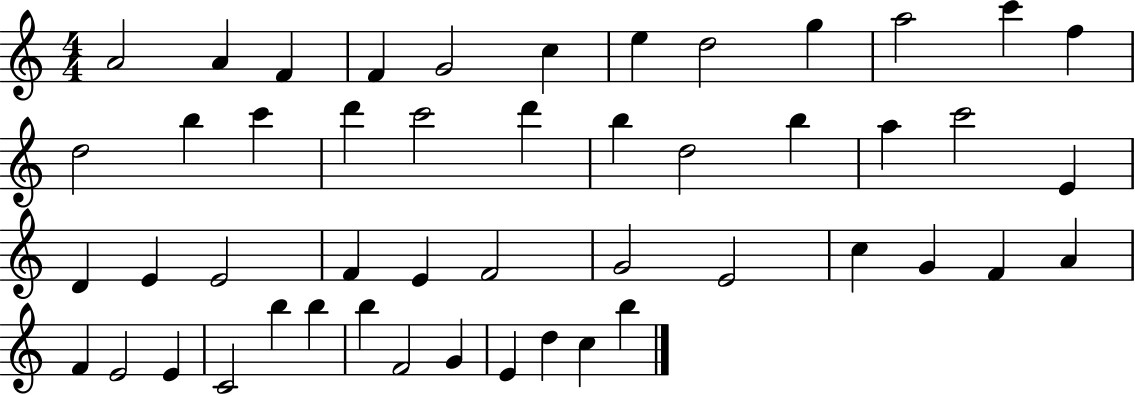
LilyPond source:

{
  \clef treble
  \numericTimeSignature
  \time 4/4
  \key c \major
  a'2 a'4 f'4 | f'4 g'2 c''4 | e''4 d''2 g''4 | a''2 c'''4 f''4 | \break d''2 b''4 c'''4 | d'''4 c'''2 d'''4 | b''4 d''2 b''4 | a''4 c'''2 e'4 | \break d'4 e'4 e'2 | f'4 e'4 f'2 | g'2 e'2 | c''4 g'4 f'4 a'4 | \break f'4 e'2 e'4 | c'2 b''4 b''4 | b''4 f'2 g'4 | e'4 d''4 c''4 b''4 | \break \bar "|."
}